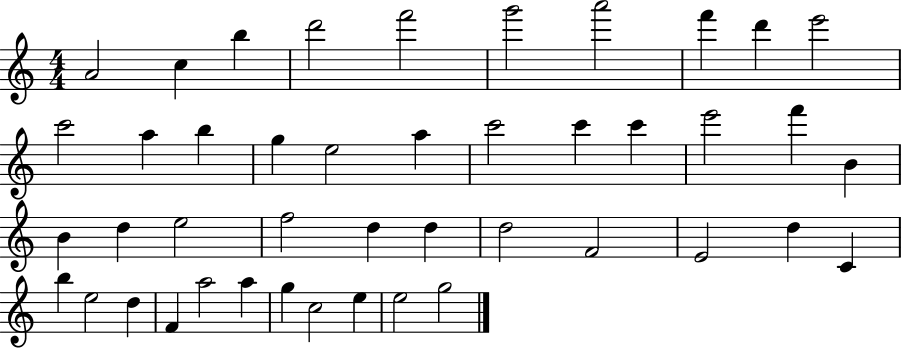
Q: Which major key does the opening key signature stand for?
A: C major